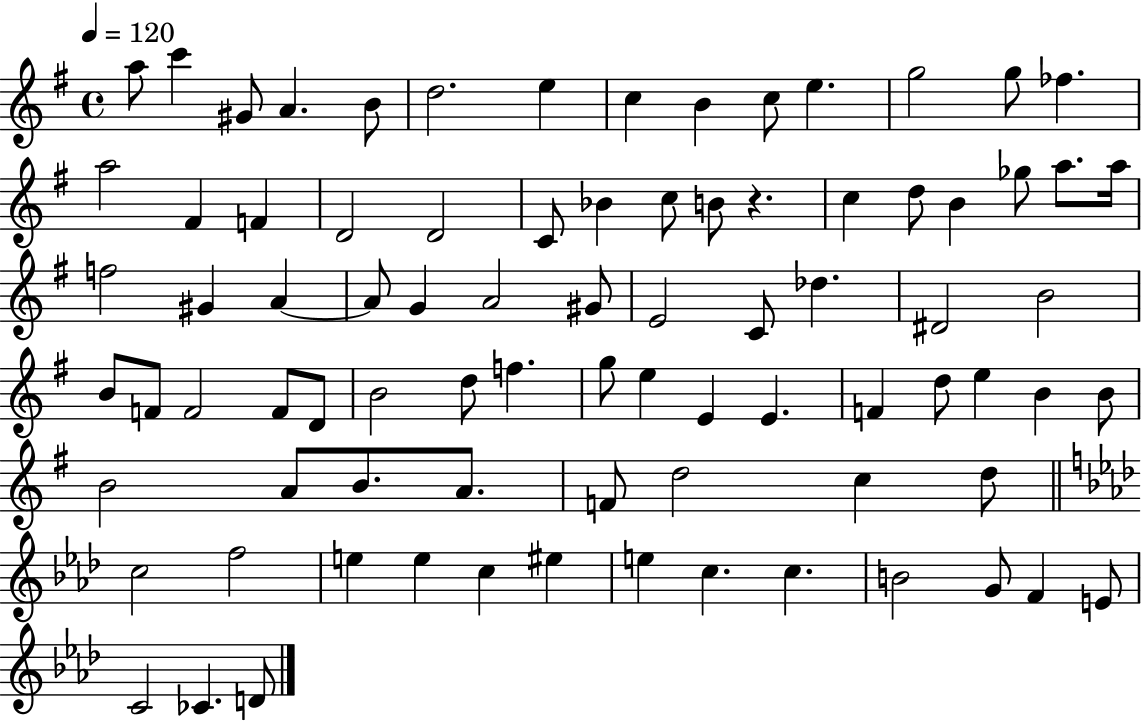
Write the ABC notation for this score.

X:1
T:
M:C
L:1/8
Q:1/4=120
K:G
a c'2 ^G A3 B | d6 e2 | c2 B2 c e3 | g4 g _f3 |
a4 F2 =F2 | D4 D4 | C _B2 c =B z3 | c2 d B2 _g a3/2 a/2 |
=f4 ^G2 A2- | A G2 A4 ^G | E4 C _d3 | ^D4 B4 |
B =F =F4 =F D | B4 d =f3 | g e2 E2 E3 | =F2 d e2 B2 B |
B4 A B3/2 A3/2 | =F d4 c2 d ||
K:Ab
c4 f4 | =e2 =e2 c2 ^e2 | =e2 c3 c3 | =B4 G F2 =E |
C4 _C3 =D |]